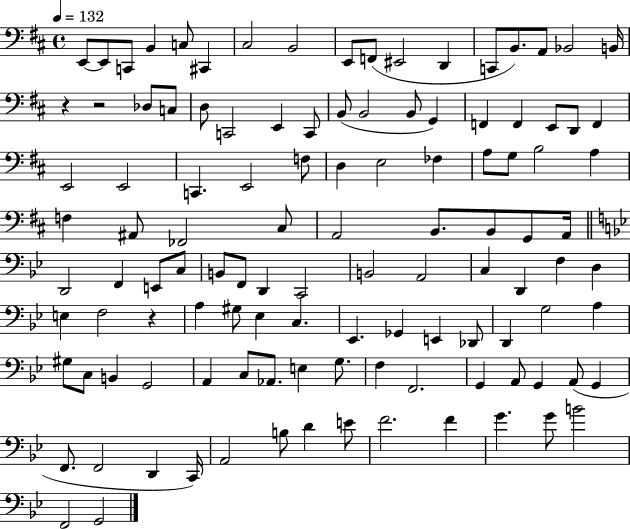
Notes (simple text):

E2/e E2/e C2/e B2/q C3/e C#2/q C#3/h B2/h E2/e F2/e E#2/h D2/q C2/e B2/e. A2/e Bb2/h B2/s R/q R/h Db3/e C3/e D3/e C2/h E2/q C2/e B2/e B2/h B2/e G2/q F2/q F2/q E2/e D2/e F2/q E2/h E2/h C2/q. E2/h F3/e D3/q E3/h Fb3/q A3/e G3/e B3/h A3/q F3/q A#2/e Fb2/h C#3/e A2/h B2/e. B2/e G2/e A2/s D2/h F2/q E2/e C3/e B2/e F2/e D2/q C2/h B2/h A2/h C3/q D2/q F3/q D3/q E3/q F3/h R/q A3/q G#3/e Eb3/q C3/q. Eb2/q. Gb2/q E2/q Db2/e D2/q G3/h A3/q G#3/e C3/e B2/q G2/h A2/q C3/e Ab2/e. E3/q G3/e. F3/q F2/h. G2/q A2/e G2/q A2/e G2/q F2/e. F2/h D2/q C2/s A2/h B3/e D4/q E4/e F4/h. F4/q G4/q. G4/e B4/h F2/h G2/h